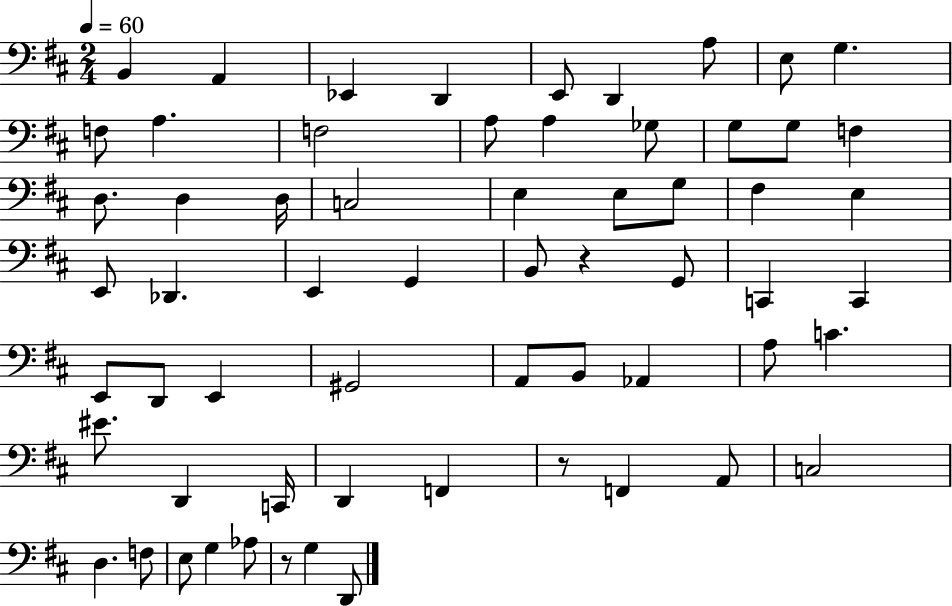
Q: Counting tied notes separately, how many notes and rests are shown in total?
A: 62